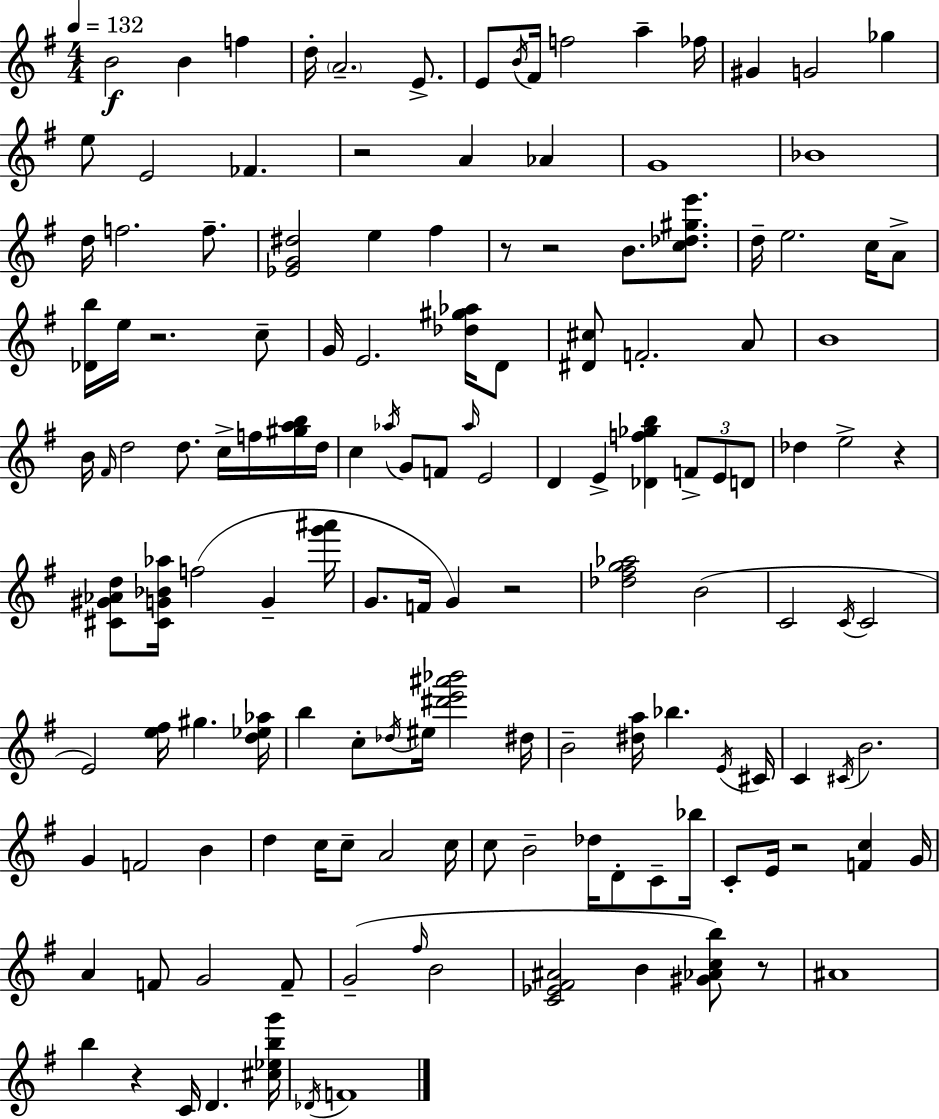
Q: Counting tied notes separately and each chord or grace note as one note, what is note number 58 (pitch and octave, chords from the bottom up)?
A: Ab5